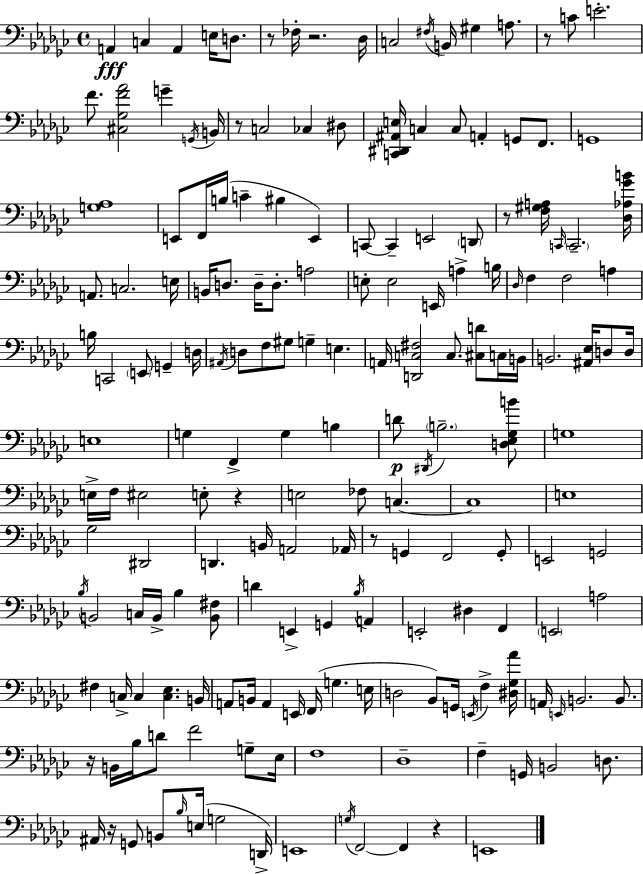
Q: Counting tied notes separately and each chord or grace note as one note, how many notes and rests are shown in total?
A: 184